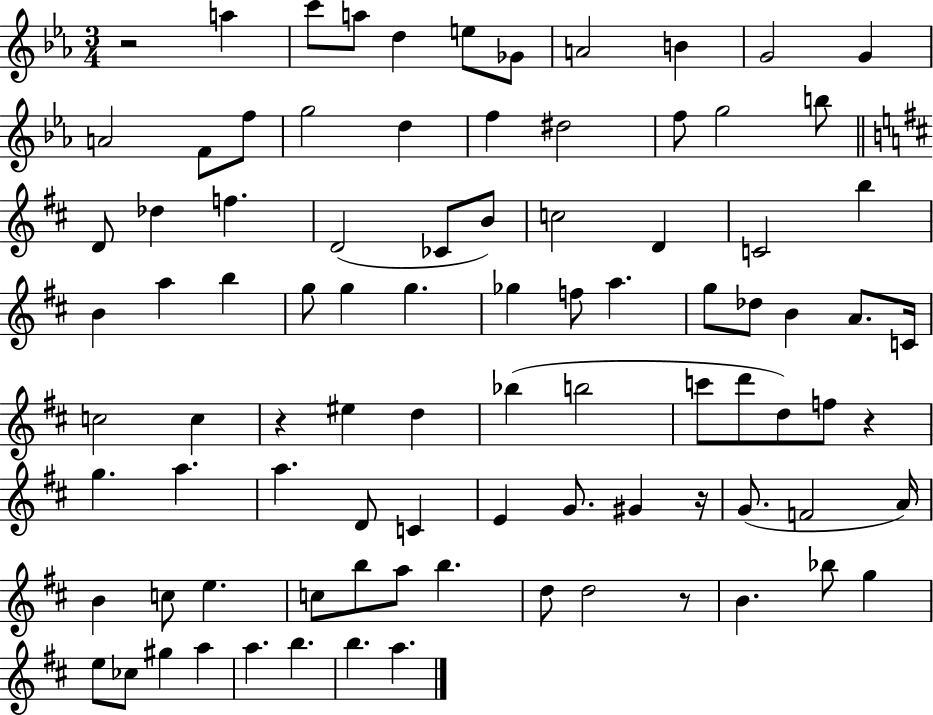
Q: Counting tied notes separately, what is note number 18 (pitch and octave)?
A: F5